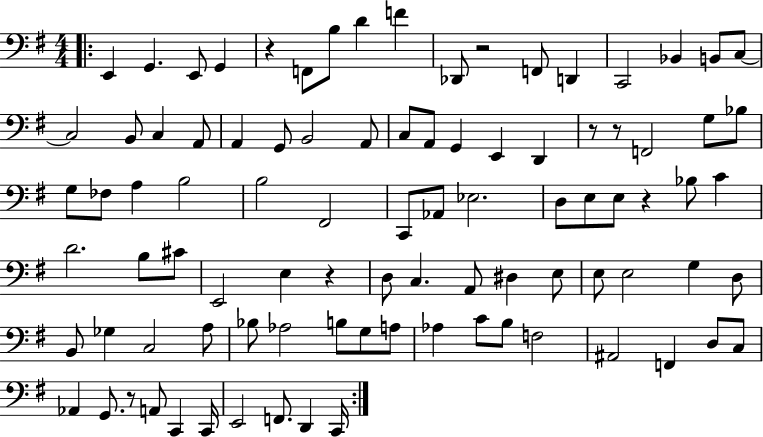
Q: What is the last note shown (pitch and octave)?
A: C2